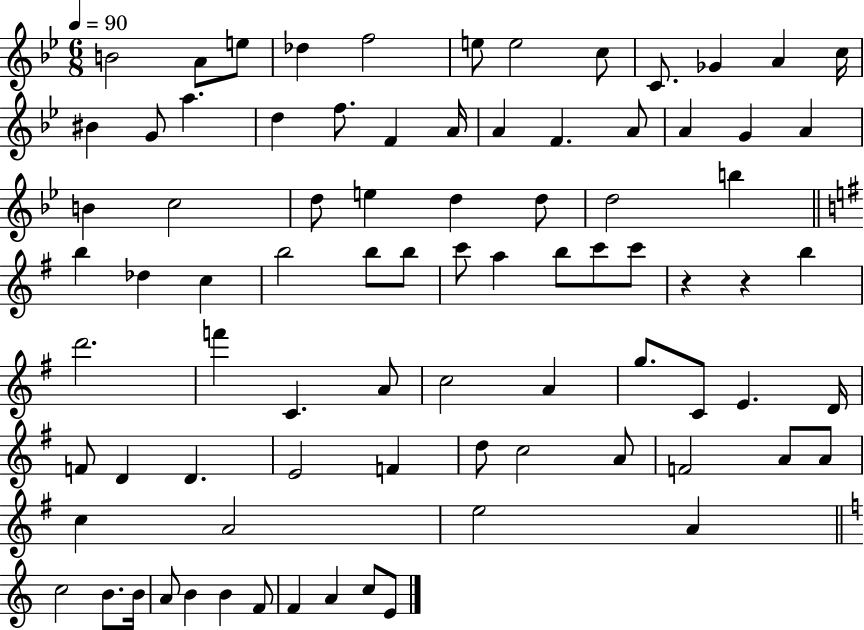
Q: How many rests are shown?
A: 2